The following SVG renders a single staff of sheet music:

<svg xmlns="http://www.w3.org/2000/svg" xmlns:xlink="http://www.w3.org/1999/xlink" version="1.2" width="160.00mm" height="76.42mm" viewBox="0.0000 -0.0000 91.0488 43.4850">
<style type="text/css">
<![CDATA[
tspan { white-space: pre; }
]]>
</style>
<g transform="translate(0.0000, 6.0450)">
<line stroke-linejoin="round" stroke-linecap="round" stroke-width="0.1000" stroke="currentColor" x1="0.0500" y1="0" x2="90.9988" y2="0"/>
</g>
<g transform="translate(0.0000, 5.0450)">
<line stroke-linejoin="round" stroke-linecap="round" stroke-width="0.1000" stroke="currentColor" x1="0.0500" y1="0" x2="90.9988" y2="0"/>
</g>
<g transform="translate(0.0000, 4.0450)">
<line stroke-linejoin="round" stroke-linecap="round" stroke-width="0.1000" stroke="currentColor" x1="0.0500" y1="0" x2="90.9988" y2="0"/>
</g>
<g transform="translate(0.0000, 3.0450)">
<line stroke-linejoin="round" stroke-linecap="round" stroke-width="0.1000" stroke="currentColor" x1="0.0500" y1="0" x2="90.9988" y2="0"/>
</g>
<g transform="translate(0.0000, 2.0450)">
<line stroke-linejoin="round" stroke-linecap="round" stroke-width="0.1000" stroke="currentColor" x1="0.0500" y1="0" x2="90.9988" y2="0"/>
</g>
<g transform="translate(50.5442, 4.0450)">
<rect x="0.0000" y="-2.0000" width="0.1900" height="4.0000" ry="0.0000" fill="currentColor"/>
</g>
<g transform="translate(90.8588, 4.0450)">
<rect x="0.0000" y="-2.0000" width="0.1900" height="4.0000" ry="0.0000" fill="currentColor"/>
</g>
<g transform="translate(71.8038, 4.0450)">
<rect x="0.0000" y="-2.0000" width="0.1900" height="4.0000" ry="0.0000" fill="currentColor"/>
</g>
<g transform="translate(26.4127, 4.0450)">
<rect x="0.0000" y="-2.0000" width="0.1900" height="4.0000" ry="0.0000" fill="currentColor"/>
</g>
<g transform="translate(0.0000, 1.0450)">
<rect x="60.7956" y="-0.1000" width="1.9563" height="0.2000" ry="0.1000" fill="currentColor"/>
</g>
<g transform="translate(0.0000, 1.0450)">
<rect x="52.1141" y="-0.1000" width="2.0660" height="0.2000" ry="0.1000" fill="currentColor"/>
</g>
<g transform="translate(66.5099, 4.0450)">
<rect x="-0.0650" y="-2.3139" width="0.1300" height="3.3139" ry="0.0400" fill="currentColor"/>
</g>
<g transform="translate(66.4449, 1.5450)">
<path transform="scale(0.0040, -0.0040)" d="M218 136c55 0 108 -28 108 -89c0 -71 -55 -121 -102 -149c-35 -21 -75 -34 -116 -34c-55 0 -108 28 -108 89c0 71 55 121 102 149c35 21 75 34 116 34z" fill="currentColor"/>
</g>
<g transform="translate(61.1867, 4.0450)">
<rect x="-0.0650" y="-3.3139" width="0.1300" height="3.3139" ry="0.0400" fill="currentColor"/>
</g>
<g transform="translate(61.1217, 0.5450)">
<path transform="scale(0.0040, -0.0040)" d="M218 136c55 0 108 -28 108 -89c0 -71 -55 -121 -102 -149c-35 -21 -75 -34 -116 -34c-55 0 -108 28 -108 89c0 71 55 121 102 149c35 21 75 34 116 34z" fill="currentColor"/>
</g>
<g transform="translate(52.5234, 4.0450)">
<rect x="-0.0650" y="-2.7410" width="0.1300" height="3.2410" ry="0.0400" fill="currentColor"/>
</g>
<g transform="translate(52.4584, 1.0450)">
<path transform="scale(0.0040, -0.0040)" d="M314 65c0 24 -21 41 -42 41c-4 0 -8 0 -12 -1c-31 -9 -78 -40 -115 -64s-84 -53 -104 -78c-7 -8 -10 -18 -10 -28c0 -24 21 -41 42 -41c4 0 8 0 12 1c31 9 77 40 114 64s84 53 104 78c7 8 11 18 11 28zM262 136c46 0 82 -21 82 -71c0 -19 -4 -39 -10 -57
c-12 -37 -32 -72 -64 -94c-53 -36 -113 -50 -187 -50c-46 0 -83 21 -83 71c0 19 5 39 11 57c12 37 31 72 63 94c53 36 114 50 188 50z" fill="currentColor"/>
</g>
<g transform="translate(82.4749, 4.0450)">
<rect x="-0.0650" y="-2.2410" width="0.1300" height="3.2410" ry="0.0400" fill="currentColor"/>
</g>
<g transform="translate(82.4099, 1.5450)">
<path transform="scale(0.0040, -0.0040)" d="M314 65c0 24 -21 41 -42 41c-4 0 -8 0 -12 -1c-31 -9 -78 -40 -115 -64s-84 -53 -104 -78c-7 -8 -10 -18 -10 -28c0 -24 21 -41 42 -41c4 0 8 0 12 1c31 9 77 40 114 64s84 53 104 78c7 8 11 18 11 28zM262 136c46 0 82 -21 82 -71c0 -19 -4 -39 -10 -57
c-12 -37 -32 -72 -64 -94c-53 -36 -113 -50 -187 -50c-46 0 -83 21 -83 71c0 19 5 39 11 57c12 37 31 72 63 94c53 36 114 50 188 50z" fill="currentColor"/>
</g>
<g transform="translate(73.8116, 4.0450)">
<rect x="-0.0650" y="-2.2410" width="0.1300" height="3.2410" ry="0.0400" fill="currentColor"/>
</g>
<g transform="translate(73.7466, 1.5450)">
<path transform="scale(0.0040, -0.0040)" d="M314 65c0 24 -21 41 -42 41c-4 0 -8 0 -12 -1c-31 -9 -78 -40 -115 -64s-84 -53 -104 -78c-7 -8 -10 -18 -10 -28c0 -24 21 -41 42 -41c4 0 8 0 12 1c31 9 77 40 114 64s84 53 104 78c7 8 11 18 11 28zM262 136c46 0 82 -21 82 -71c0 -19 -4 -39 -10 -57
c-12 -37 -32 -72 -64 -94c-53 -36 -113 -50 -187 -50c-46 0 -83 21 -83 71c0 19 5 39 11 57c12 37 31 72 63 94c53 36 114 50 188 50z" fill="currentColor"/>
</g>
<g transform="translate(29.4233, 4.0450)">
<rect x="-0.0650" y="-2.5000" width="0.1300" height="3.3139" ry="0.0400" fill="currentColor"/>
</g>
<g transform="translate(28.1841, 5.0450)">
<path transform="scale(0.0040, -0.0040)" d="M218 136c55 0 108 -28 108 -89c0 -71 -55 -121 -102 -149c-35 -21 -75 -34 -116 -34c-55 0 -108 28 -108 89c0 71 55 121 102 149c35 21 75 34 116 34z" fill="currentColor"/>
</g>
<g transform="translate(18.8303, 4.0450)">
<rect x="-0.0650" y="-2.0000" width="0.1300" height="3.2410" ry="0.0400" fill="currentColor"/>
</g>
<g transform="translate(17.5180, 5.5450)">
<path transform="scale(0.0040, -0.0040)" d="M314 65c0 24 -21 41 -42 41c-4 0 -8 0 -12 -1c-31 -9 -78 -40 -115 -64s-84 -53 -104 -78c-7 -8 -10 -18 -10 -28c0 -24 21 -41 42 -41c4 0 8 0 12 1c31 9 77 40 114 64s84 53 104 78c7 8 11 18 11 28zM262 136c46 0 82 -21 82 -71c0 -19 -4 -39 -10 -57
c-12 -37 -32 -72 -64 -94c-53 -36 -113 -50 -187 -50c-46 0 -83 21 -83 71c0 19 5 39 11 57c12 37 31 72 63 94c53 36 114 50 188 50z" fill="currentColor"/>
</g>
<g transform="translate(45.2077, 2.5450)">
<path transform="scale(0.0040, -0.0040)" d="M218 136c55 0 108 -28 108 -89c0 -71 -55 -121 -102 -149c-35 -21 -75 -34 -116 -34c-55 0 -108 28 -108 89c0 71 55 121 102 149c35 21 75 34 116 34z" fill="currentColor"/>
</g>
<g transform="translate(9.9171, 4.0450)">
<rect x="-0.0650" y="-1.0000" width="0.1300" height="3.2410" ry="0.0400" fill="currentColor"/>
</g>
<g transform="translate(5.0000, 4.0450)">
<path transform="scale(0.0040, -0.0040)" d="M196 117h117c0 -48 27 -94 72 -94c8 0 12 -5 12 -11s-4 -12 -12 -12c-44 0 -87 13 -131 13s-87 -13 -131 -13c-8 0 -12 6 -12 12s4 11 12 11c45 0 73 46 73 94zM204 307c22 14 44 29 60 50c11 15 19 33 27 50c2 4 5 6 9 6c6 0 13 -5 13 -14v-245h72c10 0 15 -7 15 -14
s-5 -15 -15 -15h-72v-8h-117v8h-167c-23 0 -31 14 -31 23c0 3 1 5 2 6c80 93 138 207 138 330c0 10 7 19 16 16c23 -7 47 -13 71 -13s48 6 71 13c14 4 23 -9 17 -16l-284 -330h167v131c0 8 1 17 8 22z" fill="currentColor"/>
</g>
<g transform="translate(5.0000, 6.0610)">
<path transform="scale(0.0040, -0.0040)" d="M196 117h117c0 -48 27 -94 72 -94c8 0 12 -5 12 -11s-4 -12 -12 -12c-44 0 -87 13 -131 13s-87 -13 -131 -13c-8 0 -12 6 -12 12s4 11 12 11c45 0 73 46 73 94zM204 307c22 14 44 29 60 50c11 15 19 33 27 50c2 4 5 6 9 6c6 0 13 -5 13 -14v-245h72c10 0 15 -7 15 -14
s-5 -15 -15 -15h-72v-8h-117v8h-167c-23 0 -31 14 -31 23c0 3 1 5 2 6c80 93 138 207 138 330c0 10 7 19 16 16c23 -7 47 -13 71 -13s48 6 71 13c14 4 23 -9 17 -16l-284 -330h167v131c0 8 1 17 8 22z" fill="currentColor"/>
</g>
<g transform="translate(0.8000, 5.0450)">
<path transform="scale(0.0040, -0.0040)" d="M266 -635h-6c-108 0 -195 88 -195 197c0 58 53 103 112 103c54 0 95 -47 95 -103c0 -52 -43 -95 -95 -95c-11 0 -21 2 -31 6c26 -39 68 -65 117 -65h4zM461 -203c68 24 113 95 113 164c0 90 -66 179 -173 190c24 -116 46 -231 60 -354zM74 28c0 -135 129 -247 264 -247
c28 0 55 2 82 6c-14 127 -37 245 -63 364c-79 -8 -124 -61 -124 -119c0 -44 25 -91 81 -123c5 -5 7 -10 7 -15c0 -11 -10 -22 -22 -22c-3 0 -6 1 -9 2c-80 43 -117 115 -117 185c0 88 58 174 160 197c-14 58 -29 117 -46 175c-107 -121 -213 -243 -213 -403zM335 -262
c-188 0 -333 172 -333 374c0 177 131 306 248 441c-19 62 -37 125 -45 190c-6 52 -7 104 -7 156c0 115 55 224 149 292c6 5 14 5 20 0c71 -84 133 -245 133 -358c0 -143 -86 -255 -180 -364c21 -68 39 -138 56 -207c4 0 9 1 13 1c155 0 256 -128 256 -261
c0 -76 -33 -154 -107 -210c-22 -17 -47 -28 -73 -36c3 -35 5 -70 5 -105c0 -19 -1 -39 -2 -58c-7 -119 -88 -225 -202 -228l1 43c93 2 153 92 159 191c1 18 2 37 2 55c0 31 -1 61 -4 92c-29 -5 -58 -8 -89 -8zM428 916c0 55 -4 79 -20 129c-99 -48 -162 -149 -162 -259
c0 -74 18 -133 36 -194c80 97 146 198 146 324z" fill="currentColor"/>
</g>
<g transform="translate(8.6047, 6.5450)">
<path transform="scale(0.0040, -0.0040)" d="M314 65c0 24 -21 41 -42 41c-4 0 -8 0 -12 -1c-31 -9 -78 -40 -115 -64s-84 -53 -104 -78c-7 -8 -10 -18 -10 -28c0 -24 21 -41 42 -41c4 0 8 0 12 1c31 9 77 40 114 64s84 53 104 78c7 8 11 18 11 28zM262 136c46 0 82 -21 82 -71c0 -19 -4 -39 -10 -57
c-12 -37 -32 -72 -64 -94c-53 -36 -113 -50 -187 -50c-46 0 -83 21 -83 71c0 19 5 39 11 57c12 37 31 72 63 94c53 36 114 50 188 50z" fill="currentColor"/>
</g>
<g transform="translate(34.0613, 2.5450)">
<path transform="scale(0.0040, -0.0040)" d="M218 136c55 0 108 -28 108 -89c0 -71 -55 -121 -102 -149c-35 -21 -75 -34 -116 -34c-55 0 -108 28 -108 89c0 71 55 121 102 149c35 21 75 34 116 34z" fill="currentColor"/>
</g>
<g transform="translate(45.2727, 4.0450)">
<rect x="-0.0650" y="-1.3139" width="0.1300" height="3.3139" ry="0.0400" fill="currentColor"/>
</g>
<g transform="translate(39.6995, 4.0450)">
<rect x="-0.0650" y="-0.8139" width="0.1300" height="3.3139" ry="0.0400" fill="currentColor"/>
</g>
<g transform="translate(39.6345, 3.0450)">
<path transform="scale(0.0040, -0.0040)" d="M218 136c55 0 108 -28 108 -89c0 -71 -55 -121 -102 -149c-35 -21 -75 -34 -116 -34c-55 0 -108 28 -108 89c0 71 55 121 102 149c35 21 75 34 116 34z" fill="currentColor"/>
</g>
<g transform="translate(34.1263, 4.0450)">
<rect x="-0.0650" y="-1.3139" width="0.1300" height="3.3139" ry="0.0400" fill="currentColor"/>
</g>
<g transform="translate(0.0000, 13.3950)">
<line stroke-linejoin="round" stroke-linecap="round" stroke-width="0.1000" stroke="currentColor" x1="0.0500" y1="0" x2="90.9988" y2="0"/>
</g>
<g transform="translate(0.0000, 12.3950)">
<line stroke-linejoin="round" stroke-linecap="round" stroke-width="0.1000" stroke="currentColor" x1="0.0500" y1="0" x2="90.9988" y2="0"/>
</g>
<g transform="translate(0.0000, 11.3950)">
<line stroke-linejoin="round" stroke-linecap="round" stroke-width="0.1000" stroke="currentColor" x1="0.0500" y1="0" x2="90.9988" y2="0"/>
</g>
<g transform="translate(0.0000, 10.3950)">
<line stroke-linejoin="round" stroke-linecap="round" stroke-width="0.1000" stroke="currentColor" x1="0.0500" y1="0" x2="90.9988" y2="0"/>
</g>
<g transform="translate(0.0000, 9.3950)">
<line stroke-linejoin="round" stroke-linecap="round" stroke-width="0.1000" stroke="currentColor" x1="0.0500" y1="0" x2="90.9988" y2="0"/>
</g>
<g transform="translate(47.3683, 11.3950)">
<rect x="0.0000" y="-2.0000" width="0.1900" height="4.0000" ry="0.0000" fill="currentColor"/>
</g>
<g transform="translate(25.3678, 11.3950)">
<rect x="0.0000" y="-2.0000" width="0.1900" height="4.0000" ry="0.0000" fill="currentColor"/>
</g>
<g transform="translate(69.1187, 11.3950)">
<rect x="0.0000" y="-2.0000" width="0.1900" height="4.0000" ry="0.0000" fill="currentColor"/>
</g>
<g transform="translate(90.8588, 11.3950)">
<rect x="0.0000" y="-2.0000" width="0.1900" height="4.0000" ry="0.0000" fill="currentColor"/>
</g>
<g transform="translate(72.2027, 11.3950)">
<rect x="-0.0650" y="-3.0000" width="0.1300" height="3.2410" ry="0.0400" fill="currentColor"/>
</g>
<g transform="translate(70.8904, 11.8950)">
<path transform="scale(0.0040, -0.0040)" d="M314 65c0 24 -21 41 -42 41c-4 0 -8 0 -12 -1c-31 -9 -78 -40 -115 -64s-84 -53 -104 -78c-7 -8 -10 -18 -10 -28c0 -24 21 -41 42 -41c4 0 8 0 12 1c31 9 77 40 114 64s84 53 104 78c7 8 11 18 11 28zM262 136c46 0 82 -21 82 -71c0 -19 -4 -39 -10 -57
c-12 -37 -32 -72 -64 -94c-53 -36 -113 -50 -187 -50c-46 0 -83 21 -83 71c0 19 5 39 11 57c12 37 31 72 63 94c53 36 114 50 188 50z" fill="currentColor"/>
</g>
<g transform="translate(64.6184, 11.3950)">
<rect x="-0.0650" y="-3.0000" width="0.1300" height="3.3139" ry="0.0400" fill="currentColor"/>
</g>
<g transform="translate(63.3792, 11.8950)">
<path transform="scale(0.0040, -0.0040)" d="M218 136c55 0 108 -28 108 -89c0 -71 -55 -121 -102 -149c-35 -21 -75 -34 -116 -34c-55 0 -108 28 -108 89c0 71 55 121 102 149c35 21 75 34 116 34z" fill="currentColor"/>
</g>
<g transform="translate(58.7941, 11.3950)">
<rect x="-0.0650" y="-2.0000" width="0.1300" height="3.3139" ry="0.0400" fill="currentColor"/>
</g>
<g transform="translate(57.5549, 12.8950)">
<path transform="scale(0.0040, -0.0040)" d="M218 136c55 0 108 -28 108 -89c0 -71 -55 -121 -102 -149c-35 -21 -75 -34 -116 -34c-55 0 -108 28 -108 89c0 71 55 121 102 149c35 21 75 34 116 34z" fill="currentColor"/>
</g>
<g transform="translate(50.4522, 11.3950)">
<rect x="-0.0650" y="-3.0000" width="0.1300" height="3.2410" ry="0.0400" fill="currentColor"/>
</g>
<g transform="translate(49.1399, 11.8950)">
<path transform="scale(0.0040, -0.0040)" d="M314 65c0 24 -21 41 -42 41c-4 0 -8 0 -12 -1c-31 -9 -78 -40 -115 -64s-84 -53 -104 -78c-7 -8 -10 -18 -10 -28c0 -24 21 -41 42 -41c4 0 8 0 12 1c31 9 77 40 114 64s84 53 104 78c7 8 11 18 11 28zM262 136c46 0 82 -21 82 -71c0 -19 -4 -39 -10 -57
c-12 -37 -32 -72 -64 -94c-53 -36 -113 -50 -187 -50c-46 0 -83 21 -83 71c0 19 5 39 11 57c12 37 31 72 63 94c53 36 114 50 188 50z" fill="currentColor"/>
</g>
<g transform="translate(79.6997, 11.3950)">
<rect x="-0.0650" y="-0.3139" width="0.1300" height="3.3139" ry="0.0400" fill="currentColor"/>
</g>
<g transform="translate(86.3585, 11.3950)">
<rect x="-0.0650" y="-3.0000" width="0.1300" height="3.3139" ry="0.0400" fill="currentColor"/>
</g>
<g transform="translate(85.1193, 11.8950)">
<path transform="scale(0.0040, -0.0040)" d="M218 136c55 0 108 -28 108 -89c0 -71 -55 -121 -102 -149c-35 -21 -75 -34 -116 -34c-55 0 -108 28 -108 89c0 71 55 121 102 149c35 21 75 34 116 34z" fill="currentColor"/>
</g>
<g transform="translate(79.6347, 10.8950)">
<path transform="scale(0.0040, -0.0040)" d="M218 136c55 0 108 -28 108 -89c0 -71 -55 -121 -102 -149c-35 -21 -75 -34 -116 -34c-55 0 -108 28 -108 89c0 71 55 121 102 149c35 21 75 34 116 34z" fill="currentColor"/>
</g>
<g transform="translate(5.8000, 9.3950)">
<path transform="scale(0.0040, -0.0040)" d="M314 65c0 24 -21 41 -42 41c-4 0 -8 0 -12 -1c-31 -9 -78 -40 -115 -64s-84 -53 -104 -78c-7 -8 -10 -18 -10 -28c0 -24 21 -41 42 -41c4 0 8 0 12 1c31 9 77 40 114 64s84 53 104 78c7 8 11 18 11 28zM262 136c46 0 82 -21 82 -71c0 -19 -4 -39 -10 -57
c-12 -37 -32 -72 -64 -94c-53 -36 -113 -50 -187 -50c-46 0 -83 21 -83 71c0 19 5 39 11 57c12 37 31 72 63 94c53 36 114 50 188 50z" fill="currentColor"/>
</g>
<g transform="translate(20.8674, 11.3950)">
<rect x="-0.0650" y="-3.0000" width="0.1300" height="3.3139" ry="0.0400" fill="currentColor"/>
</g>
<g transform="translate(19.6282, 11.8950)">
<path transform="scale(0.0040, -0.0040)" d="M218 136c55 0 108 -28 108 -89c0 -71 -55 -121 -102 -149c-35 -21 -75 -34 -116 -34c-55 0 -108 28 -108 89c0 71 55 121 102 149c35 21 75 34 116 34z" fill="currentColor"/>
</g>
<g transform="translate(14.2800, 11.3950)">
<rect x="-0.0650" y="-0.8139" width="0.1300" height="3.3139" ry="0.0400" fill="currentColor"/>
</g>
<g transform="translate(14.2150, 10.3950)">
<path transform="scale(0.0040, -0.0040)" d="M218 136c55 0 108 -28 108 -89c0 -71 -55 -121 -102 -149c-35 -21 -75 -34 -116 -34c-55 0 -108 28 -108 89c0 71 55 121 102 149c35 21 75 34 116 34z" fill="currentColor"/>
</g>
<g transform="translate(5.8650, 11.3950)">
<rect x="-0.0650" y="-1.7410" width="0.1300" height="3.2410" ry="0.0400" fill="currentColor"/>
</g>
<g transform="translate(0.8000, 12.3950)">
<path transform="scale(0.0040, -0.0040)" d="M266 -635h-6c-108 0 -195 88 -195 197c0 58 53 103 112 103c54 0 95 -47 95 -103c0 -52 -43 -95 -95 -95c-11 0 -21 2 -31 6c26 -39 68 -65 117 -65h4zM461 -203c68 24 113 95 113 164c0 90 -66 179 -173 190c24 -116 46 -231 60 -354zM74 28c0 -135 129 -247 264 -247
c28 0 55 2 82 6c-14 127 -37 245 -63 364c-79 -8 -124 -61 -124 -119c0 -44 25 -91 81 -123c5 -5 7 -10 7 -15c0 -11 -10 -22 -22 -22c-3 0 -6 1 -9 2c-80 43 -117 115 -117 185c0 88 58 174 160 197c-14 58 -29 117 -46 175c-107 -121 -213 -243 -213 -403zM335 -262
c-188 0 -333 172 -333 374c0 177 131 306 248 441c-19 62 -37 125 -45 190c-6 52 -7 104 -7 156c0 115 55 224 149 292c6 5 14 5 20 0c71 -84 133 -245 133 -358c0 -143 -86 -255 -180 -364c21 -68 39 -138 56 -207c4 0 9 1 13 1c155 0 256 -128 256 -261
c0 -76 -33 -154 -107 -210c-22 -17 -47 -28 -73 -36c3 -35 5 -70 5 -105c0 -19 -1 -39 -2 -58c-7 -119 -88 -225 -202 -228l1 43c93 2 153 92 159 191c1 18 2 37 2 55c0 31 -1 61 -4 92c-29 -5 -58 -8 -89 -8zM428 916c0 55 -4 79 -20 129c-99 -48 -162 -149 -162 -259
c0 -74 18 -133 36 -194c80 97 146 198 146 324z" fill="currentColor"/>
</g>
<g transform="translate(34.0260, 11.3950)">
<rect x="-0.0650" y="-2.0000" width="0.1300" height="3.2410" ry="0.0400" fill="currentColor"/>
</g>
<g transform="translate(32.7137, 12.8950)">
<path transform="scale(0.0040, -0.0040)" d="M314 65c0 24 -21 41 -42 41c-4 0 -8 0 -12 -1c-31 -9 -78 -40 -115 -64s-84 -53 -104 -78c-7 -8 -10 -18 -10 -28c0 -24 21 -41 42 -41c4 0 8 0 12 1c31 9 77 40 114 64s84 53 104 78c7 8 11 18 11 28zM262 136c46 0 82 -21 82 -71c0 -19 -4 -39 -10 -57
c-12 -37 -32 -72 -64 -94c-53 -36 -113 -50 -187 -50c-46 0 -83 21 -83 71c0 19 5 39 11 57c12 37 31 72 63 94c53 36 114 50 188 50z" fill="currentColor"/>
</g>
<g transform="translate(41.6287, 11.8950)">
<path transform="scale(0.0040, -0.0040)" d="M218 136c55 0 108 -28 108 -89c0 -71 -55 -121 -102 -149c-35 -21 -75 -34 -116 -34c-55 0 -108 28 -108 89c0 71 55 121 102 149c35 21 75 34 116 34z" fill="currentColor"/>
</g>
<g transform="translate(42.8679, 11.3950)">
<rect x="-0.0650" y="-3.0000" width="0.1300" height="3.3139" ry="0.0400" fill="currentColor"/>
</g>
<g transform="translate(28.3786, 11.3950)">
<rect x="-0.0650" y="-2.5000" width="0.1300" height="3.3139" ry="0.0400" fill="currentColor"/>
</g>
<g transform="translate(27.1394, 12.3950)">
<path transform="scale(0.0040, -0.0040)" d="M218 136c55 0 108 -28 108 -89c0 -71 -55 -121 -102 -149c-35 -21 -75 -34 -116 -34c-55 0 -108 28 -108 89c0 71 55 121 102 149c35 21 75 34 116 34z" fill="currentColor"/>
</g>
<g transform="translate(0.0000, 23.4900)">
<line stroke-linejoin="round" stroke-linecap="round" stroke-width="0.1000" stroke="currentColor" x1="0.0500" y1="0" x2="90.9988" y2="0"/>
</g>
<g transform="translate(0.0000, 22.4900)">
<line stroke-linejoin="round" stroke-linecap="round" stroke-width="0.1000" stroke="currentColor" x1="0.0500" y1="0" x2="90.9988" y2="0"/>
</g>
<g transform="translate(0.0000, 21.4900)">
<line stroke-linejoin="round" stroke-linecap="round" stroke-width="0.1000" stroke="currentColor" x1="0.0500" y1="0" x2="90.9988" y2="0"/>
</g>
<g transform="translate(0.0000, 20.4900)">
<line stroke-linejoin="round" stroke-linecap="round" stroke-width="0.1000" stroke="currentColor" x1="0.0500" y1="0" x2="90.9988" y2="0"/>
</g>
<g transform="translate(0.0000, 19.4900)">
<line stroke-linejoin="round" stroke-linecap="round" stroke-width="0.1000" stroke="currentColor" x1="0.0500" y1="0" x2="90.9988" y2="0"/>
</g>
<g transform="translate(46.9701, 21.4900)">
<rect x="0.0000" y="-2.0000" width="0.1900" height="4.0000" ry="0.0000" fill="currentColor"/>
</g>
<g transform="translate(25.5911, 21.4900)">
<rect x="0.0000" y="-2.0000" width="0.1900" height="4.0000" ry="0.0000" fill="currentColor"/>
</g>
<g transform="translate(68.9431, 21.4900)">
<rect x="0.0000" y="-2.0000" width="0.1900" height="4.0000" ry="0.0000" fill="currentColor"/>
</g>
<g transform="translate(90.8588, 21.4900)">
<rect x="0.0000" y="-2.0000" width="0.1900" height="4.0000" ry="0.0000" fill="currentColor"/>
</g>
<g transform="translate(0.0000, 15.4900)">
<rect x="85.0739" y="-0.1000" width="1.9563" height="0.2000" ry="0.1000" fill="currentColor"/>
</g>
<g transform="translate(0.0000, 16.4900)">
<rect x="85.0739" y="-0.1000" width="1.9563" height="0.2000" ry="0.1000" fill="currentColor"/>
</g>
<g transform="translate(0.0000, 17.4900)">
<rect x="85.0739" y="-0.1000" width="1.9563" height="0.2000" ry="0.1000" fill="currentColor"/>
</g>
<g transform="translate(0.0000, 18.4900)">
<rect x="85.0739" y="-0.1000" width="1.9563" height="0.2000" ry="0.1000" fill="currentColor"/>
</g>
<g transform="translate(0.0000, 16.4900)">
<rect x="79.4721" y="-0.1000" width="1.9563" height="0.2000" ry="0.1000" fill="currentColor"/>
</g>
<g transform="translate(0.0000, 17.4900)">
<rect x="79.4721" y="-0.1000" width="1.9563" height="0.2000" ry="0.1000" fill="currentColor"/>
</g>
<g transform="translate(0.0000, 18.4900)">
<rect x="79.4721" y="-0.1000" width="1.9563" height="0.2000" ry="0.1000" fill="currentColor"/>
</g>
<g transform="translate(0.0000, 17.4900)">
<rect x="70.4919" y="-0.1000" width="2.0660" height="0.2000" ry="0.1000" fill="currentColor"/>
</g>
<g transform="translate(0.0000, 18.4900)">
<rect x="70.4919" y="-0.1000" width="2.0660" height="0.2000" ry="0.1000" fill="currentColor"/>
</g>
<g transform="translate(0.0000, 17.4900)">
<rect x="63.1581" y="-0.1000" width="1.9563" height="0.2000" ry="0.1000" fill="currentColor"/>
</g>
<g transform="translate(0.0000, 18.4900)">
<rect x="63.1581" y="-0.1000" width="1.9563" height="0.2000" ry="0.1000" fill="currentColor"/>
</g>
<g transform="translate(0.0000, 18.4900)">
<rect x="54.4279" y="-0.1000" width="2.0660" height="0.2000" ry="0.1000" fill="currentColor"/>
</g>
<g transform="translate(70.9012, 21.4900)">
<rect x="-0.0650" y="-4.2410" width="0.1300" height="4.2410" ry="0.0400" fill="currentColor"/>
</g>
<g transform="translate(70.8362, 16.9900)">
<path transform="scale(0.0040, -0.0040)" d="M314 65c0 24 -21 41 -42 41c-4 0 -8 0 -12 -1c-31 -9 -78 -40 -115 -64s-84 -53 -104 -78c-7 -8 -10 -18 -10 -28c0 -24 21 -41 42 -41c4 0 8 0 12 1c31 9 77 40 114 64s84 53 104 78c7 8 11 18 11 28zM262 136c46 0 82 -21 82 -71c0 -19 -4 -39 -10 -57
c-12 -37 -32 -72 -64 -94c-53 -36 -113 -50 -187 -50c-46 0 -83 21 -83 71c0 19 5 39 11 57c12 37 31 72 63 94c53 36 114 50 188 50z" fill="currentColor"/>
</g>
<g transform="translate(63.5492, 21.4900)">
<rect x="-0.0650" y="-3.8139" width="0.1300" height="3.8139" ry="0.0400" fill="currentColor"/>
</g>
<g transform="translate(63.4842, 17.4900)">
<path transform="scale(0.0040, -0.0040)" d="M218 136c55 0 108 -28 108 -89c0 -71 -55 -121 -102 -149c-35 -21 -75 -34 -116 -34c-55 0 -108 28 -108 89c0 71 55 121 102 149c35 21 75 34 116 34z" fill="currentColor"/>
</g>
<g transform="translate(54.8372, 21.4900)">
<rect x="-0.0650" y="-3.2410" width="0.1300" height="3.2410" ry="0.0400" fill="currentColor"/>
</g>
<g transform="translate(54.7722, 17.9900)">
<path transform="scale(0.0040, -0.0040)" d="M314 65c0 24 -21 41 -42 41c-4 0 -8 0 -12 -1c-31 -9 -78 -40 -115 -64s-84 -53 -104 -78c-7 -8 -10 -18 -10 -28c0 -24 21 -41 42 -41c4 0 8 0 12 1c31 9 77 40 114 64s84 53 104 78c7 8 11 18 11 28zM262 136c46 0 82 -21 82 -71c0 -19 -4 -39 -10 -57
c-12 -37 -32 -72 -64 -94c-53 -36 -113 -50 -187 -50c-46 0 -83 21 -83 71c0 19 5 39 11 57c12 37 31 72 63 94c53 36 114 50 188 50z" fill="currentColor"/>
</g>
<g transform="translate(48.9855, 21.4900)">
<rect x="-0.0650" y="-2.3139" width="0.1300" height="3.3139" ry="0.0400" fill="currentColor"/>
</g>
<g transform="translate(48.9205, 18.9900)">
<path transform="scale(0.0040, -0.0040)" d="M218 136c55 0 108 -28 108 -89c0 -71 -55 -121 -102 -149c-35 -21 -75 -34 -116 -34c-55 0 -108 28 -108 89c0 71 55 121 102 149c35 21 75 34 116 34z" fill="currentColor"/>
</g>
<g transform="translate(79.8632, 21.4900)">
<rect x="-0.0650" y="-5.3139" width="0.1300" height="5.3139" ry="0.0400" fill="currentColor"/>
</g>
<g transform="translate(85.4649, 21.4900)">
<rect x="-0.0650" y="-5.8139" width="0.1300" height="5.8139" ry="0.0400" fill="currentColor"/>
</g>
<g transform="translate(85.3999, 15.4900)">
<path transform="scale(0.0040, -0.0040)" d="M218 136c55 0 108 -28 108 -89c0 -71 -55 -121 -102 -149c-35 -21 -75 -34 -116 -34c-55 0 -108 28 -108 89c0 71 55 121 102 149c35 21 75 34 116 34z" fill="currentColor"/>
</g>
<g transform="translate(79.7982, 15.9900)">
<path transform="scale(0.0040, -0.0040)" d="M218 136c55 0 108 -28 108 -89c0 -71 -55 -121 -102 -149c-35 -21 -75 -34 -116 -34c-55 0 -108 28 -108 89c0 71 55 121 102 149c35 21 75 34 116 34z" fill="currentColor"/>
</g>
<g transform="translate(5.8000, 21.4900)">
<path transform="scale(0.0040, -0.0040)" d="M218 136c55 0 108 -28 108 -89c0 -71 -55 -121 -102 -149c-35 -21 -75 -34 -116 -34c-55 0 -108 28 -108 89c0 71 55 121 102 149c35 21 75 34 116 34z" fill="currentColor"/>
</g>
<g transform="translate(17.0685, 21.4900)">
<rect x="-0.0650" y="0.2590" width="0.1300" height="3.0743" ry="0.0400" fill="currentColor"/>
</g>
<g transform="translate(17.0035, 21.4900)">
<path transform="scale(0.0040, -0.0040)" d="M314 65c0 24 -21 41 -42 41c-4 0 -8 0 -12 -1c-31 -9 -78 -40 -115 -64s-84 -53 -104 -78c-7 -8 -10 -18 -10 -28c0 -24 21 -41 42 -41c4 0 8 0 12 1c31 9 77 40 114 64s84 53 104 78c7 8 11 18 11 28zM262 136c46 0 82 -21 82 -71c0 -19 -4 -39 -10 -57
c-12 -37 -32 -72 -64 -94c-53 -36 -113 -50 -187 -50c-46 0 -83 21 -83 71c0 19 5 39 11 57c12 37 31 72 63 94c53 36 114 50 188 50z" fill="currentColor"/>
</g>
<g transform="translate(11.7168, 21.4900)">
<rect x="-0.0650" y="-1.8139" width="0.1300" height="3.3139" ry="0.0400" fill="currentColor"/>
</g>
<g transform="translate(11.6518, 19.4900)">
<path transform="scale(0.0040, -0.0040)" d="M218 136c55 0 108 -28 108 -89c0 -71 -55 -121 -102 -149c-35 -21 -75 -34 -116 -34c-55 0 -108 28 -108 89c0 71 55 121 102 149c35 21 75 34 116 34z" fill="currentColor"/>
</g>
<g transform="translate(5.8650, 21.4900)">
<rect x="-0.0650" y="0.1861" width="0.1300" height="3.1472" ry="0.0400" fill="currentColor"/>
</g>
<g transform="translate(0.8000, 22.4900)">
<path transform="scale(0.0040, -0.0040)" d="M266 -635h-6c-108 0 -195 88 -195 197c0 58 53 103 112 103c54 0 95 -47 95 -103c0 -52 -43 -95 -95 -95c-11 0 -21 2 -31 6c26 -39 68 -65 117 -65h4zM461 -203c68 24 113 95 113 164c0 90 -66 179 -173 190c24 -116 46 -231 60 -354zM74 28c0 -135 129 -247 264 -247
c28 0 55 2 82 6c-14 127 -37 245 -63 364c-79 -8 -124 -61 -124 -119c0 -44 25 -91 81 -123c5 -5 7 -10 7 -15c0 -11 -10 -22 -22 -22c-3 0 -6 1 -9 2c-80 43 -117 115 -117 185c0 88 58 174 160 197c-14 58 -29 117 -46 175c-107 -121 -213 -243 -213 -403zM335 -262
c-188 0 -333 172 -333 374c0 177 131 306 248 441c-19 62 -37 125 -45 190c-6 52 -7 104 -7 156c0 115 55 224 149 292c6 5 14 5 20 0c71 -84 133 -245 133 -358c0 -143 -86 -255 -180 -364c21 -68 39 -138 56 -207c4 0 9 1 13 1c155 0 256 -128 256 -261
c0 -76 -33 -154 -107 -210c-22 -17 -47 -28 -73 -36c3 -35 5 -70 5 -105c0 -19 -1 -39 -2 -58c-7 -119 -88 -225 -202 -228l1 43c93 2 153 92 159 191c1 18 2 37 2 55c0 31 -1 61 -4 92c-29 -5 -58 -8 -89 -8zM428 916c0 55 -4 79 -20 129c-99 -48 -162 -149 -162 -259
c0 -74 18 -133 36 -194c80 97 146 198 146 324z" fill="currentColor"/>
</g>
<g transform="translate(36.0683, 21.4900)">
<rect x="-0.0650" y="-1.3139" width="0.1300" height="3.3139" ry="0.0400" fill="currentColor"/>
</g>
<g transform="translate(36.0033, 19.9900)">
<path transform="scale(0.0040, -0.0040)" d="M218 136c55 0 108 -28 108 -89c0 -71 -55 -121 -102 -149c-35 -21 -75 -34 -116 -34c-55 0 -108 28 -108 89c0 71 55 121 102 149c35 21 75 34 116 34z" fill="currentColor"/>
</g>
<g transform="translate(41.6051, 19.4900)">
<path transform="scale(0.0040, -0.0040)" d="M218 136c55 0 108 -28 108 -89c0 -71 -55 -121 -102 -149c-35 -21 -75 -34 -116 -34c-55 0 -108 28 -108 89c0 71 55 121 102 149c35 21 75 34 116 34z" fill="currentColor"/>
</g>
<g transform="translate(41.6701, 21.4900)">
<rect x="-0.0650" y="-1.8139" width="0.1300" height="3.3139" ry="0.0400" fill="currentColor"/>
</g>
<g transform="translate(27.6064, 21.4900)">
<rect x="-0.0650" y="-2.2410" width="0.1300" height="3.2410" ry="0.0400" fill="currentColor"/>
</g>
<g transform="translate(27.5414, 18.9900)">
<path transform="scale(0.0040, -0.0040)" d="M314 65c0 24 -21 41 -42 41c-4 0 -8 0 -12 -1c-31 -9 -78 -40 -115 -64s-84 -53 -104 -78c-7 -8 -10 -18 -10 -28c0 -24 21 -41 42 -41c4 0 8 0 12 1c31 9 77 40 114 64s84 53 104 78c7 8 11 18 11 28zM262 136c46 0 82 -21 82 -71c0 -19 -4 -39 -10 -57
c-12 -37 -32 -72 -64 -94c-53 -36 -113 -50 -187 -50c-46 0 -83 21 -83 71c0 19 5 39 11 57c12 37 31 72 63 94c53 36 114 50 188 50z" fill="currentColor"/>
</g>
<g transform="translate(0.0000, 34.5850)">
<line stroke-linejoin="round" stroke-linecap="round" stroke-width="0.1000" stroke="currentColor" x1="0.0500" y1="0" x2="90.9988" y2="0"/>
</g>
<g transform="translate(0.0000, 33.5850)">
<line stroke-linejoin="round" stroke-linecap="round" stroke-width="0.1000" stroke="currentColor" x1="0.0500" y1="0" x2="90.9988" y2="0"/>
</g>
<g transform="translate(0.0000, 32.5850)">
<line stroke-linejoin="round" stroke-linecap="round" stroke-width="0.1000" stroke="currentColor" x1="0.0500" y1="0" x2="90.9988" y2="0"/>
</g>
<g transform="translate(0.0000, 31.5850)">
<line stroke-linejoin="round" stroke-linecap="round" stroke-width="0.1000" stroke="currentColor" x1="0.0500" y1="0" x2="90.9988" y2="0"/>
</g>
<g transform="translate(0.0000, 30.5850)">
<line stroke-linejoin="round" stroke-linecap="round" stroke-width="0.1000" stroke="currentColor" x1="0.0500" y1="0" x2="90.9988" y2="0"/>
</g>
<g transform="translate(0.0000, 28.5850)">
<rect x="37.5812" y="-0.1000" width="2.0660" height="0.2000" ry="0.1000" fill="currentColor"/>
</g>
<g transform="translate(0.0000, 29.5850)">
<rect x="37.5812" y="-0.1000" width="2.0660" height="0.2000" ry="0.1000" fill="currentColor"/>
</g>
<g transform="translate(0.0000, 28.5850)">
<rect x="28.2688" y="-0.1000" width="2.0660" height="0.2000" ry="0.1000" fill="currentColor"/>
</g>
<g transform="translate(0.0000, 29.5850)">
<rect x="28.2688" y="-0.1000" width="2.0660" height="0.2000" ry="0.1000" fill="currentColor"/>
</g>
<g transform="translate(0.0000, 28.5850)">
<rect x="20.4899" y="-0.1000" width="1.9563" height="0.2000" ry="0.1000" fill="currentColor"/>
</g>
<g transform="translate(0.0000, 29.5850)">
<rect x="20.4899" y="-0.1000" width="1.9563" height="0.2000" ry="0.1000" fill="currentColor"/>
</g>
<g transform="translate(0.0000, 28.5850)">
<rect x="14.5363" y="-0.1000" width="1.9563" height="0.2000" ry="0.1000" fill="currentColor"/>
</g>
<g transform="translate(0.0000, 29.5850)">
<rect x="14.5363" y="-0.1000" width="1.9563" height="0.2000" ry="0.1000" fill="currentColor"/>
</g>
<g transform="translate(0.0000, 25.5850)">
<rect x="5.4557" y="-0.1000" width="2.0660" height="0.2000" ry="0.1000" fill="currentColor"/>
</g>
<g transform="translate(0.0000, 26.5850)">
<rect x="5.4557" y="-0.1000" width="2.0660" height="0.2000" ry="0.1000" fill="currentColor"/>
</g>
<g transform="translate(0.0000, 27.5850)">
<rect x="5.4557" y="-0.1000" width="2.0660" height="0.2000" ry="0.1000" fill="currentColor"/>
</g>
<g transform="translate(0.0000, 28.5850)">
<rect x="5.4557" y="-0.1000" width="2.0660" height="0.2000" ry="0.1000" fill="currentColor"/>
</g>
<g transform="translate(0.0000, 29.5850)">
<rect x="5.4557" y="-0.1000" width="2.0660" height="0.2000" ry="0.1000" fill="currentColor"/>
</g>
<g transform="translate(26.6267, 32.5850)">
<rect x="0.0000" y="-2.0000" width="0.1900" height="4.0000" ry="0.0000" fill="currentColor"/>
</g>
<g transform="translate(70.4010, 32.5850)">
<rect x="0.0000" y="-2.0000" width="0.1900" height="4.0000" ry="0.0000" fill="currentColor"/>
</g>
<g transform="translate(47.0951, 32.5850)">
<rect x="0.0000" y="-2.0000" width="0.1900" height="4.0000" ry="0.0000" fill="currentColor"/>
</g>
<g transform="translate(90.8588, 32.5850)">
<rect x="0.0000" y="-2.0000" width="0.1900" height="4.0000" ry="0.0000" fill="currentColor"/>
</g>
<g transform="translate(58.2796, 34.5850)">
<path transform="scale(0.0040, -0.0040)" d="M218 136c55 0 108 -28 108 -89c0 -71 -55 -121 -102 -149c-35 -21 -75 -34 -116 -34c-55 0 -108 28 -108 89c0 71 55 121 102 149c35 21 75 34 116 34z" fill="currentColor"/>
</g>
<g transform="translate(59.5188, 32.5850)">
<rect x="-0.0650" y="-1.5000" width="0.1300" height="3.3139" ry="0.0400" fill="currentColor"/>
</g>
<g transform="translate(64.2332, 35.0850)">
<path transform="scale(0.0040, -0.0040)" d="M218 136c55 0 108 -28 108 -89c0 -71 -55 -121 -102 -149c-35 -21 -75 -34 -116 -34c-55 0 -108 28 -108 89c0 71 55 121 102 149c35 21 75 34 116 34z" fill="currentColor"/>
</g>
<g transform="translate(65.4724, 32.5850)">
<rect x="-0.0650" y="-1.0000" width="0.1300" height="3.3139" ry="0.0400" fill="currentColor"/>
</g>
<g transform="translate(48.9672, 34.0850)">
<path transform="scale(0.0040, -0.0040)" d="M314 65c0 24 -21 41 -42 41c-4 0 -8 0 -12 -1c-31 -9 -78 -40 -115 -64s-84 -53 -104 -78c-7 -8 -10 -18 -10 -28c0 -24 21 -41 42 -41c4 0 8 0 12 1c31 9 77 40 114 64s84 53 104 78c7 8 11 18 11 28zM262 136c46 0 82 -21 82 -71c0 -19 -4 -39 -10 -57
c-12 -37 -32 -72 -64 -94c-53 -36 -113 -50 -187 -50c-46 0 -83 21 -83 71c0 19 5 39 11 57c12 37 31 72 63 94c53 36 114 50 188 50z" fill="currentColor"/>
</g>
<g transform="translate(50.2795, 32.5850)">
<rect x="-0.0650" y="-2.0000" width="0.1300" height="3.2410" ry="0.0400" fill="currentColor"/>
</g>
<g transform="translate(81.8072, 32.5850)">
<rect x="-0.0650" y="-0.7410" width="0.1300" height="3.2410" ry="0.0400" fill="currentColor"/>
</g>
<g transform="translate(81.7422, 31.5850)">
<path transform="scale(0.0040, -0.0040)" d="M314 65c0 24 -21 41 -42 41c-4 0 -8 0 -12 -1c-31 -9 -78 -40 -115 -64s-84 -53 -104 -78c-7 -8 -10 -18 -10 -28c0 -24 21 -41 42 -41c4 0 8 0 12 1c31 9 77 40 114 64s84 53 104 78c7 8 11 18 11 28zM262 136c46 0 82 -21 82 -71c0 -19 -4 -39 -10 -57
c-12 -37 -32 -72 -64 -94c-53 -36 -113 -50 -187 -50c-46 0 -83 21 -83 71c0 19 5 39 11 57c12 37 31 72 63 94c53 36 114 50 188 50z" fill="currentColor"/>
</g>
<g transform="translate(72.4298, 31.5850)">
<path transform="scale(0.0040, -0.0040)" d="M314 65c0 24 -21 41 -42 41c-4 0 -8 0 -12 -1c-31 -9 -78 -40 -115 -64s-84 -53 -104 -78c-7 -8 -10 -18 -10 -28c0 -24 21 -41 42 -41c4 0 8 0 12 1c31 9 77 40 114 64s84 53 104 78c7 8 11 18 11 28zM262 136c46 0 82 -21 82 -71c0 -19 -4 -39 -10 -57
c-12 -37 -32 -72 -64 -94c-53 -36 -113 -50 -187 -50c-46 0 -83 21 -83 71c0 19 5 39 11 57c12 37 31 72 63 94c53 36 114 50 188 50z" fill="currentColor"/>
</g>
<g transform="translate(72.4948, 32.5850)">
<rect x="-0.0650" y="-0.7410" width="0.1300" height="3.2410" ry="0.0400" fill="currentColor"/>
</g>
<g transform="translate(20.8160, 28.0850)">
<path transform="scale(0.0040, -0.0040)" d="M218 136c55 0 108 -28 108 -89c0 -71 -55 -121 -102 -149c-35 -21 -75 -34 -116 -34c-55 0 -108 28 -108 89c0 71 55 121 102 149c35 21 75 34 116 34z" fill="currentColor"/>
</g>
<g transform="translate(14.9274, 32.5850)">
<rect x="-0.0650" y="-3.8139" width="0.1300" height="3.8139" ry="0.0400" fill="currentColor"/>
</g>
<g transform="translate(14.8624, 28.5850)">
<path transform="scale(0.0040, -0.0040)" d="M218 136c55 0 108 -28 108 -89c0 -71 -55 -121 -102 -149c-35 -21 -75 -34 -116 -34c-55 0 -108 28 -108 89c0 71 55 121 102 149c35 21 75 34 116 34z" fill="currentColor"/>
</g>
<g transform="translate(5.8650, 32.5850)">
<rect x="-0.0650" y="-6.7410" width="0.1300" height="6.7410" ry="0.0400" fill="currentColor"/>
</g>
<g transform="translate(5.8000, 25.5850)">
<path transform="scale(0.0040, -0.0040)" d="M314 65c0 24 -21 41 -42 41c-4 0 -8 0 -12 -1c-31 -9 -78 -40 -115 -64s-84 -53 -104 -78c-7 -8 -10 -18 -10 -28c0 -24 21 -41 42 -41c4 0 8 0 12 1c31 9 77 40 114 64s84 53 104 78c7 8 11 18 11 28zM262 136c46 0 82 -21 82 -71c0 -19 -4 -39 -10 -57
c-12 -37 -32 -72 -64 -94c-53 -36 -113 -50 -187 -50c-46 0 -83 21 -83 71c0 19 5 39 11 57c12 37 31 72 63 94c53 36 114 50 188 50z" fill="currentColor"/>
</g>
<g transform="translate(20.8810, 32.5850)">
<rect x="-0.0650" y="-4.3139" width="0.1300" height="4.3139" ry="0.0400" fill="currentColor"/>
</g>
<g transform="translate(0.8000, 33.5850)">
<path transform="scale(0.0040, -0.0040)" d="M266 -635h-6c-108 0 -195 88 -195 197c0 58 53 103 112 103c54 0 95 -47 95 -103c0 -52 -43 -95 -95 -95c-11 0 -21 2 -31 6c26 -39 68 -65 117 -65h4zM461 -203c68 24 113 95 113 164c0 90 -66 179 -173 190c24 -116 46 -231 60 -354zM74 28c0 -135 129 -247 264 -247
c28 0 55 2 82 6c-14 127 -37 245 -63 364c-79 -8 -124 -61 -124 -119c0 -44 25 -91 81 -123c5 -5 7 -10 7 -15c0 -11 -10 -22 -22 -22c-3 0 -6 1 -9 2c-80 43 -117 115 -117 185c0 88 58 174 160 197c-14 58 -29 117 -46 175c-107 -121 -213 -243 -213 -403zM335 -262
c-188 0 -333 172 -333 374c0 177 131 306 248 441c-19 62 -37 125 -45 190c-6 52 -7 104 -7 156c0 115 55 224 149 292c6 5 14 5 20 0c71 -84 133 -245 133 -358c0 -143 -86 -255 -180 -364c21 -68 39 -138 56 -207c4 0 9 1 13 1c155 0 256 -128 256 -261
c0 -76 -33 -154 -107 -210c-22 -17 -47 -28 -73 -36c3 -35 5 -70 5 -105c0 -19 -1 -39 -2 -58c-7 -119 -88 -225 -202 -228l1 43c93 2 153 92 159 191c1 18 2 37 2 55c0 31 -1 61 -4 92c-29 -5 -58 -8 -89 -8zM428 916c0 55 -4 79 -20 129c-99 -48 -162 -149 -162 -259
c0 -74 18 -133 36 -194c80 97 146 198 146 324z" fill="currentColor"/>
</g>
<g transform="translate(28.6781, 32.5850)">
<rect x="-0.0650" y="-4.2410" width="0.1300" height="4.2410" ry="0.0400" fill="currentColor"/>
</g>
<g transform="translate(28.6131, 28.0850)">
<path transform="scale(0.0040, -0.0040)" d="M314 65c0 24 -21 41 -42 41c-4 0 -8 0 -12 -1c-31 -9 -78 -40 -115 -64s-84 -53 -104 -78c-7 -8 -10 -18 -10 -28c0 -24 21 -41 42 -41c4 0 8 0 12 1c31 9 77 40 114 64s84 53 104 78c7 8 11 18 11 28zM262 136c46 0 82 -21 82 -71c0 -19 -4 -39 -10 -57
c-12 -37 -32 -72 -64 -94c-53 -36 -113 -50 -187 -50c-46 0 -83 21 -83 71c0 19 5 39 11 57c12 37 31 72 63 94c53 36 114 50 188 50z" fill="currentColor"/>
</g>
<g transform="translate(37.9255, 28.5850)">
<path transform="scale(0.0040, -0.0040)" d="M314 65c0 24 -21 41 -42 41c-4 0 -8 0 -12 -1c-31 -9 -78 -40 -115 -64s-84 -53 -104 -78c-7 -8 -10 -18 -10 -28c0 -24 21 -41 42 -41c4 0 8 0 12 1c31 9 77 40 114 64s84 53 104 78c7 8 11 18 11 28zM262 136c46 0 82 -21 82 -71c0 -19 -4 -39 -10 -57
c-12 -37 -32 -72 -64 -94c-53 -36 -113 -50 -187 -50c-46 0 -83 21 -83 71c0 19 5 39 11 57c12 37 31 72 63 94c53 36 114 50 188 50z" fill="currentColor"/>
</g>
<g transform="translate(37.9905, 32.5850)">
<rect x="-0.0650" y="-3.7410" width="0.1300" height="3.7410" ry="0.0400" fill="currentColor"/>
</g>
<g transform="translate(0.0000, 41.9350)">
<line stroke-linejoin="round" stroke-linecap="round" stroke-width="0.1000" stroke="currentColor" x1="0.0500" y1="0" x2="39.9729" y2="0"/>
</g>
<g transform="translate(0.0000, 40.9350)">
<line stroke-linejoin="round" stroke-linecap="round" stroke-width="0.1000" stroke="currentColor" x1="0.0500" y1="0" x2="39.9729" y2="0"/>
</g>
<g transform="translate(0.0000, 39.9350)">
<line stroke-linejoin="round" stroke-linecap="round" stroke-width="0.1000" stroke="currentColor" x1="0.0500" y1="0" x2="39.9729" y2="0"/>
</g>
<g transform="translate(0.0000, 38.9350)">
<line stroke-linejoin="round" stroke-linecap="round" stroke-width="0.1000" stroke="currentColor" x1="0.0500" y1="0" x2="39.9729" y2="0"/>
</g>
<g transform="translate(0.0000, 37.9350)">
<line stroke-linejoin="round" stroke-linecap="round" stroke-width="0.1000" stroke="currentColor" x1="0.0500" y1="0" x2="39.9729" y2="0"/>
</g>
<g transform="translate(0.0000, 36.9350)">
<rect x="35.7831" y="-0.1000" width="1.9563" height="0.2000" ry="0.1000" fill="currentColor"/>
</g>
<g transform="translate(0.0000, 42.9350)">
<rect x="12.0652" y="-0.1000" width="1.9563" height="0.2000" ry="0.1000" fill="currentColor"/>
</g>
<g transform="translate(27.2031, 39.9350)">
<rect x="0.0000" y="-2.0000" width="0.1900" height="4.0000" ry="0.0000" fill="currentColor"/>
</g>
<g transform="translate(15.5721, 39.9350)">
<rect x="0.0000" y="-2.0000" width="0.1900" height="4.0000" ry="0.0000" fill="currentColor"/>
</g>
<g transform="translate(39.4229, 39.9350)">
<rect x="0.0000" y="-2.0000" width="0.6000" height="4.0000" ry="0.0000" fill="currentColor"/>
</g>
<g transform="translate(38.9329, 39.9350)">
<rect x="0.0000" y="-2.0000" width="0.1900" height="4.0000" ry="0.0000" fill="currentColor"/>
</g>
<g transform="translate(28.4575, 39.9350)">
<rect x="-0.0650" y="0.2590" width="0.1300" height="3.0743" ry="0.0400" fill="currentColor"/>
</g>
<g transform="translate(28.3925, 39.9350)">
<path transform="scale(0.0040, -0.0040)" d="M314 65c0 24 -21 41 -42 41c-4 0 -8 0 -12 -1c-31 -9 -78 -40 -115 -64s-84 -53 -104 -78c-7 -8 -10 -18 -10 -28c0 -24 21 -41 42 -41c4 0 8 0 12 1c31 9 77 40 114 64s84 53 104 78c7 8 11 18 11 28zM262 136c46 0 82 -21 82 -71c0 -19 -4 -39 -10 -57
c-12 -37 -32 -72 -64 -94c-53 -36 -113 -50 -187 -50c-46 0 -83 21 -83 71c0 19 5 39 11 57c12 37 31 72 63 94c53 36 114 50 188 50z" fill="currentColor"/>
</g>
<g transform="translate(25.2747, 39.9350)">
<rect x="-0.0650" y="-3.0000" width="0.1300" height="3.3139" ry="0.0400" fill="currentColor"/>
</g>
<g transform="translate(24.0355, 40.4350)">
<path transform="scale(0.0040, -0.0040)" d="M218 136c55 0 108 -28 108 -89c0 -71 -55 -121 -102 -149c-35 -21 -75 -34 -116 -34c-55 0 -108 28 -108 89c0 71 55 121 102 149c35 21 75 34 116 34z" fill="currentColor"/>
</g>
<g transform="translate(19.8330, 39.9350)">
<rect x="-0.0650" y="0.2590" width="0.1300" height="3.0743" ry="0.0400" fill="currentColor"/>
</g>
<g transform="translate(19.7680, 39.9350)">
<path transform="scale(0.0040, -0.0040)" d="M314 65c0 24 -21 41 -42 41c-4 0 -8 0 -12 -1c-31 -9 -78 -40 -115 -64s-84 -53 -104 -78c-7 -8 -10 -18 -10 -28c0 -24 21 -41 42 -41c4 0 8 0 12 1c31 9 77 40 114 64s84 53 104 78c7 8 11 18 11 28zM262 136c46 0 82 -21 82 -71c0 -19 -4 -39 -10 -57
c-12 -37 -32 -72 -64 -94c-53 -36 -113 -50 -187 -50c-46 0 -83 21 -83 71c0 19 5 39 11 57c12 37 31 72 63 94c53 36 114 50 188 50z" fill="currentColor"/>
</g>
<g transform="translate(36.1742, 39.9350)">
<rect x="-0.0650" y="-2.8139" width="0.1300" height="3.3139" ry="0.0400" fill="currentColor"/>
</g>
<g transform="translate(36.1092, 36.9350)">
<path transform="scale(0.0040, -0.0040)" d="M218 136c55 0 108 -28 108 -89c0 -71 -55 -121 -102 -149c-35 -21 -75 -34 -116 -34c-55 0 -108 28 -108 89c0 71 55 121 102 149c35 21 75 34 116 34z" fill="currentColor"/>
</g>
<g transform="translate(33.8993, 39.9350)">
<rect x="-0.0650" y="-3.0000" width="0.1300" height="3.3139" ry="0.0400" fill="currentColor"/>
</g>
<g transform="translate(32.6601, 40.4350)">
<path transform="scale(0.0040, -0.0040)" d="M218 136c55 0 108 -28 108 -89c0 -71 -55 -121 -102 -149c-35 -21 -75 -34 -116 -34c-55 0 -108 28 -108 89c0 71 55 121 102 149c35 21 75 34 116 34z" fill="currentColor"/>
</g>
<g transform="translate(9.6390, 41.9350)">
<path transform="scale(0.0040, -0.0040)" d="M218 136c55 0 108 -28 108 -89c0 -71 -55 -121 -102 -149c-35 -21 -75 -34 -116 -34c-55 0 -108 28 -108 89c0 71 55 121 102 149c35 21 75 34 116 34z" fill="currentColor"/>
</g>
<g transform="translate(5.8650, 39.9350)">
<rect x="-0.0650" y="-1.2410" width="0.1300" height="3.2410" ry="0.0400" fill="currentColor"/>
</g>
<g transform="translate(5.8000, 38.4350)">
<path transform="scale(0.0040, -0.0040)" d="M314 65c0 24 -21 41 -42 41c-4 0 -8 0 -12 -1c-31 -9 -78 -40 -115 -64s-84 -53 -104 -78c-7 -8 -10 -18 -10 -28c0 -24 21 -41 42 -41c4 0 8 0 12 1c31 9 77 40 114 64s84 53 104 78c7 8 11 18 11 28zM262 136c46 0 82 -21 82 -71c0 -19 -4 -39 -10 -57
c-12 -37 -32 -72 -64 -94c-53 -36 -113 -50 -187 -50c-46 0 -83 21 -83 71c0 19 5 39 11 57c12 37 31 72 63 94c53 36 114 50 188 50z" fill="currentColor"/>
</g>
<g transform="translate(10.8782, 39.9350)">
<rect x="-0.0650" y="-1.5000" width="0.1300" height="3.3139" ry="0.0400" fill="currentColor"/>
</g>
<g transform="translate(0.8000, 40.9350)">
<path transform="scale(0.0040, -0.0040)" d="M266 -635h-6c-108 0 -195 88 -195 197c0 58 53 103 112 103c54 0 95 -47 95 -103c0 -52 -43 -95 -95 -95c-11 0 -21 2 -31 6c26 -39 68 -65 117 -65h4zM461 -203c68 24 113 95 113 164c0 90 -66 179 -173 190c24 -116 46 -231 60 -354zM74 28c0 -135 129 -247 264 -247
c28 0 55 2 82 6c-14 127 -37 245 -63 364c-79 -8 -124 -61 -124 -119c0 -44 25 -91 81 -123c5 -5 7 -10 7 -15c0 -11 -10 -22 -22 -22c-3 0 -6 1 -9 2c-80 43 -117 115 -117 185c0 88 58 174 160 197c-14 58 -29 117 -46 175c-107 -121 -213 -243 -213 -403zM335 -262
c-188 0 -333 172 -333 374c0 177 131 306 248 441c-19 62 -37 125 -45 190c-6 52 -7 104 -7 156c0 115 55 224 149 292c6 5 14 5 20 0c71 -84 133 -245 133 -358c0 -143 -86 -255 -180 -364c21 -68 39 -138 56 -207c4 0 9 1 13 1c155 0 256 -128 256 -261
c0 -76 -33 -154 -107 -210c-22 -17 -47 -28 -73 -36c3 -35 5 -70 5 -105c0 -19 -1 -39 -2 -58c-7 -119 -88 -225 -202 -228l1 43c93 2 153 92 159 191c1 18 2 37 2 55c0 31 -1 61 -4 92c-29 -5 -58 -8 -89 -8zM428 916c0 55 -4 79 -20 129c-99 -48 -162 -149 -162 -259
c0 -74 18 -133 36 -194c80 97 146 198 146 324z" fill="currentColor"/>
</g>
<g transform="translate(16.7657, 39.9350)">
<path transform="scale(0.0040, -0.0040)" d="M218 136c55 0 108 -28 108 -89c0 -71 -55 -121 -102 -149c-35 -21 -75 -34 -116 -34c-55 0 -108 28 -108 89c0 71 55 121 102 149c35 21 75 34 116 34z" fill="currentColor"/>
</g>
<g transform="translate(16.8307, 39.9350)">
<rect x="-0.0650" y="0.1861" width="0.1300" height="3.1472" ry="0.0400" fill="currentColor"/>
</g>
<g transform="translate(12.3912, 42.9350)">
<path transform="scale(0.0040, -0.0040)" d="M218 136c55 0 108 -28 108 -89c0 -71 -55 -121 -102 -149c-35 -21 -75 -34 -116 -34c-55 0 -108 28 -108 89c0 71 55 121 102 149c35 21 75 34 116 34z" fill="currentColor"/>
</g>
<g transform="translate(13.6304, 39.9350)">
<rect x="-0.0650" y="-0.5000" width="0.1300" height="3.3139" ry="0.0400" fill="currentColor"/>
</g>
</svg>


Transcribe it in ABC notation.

X:1
T:
M:4/4
L:1/8
K:C
D4 F4 | G2 e2 d2 e2 | a4 b2 g2 | g4 g4 |
f4 d2 A2 | G2 F4 A2 | A4 F2 A2 | A4 c2 A2 |
B2 f2 B4 | g4 e2 f2 | g2 b4 c'2 | d'4 f'2 g'2 |
b'4 c'2 d'2 | d'4 c'4 | F4 E2 D2 | d4 d4 |
e4 E2 C2 | B2 B4 A2 | B4 A2 a2 |]